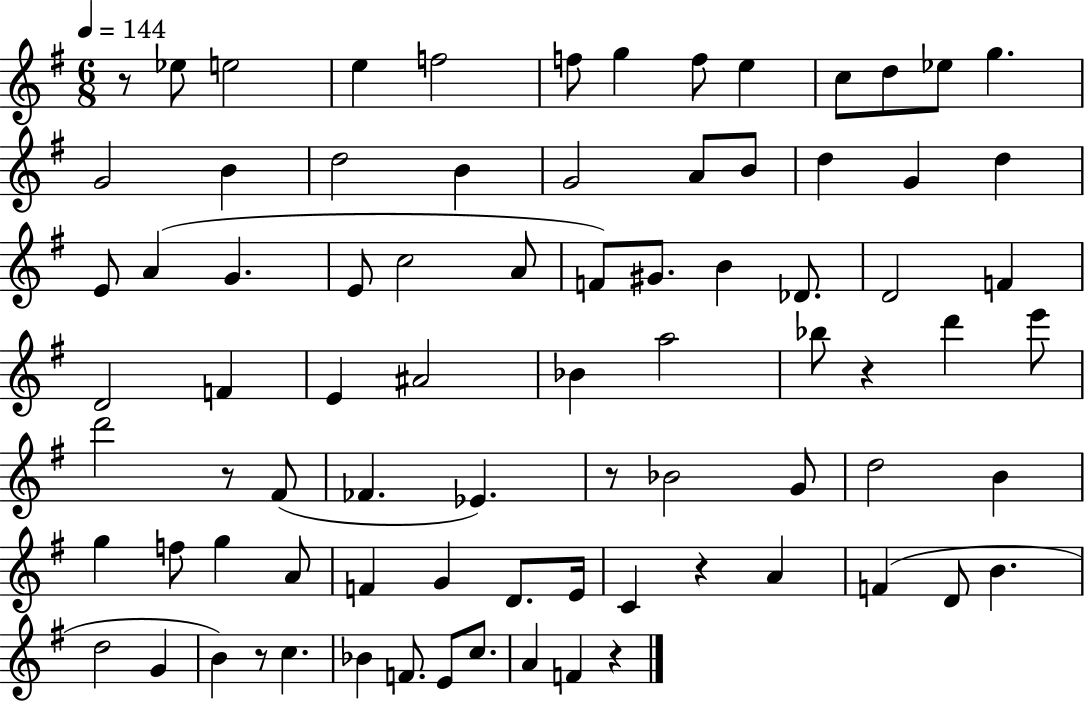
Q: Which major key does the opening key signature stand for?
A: G major